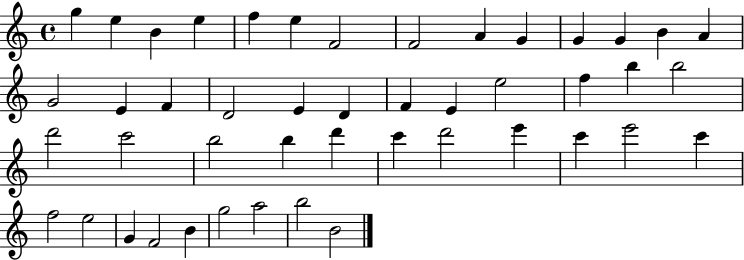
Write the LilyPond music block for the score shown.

{
  \clef treble
  \time 4/4
  \defaultTimeSignature
  \key c \major
  g''4 e''4 b'4 e''4 | f''4 e''4 f'2 | f'2 a'4 g'4 | g'4 g'4 b'4 a'4 | \break g'2 e'4 f'4 | d'2 e'4 d'4 | f'4 e'4 e''2 | f''4 b''4 b''2 | \break d'''2 c'''2 | b''2 b''4 d'''4 | c'''4 d'''2 e'''4 | c'''4 e'''2 c'''4 | \break f''2 e''2 | g'4 f'2 b'4 | g''2 a''2 | b''2 b'2 | \break \bar "|."
}